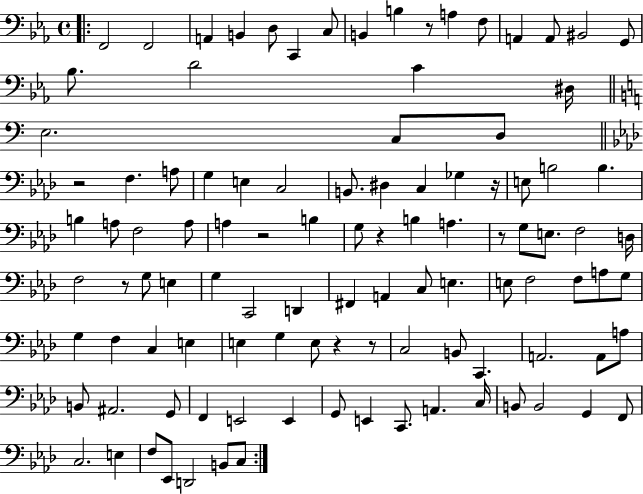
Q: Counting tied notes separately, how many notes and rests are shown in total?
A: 106